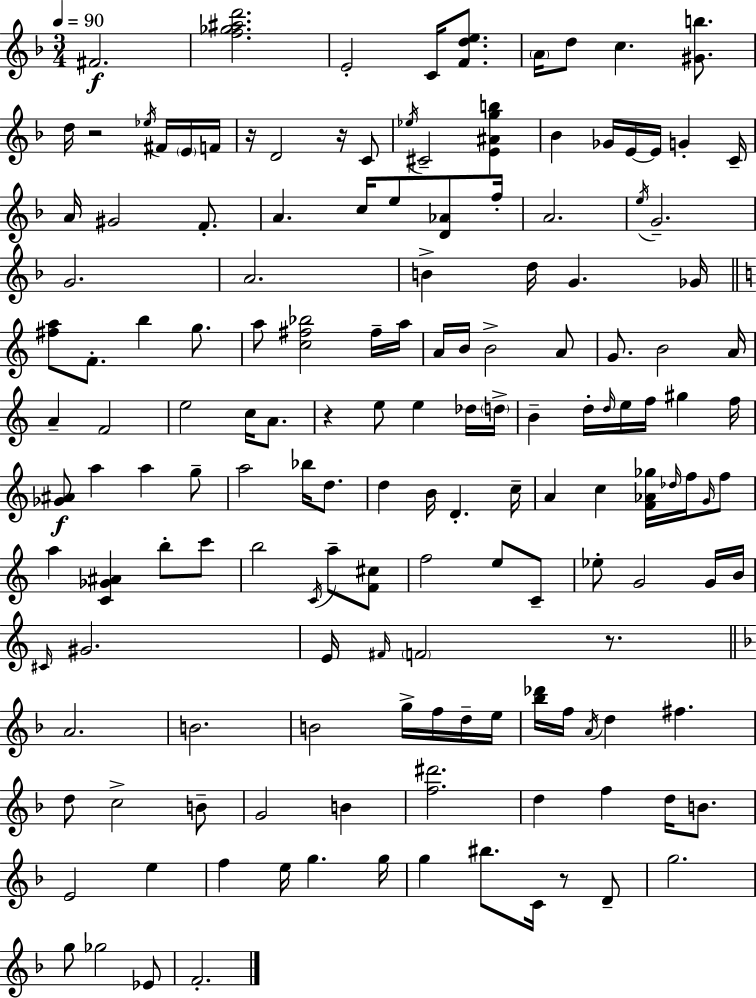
F#4/h. [F5,Gb5,A#5,D6]/h. E4/h C4/s [F4,D5,E5]/e. A4/s D5/e C5/q. [G#4,B5]/e. D5/s R/h {Eb5/s} F#4/s E4/s F4/s R/s D4/h R/s C4/e {Eb5/s} C#4/h [E4,A#4,G5,B5]/q Bb4/q Gb4/s E4/s E4/s G4/q C4/s A4/s G#4/h F4/e. A4/q. C5/s E5/e [D4,Ab4]/e F5/s A4/h. {E5/s} G4/h. G4/h. A4/h. B4/q D5/s G4/q. Gb4/s [F#5,A5]/e F4/e. B5/q G5/e. A5/e [C5,F#5,Bb5]/h F#5/s A5/s A4/s B4/s B4/h A4/e G4/e. B4/h A4/s A4/q F4/h E5/h C5/s A4/e. R/q E5/e E5/q Db5/s D5/s B4/q D5/s {D5/s} E5/s F5/s G#5/q F5/s [Gb4,A#4]/e A5/q A5/q G5/e A5/h Bb5/s D5/e. D5/q B4/s D4/q. C5/s A4/q C5/q [F4,Ab4,Gb5]/s {Db5/s} F5/s {G4/s} F5/e A5/q [C4,Gb4,A#4]/q B5/e C6/e B5/h {C4/s} A5/e [F4,C#5]/e F5/h E5/e C4/e Eb5/e G4/h G4/s B4/s {C#4/s} G#4/h. E4/s {F#4/s} F4/h R/e. A4/h. B4/h. B4/h G5/s F5/s D5/s E5/s [Bb5,Db6]/s F5/s {A4/s} D5/q F#5/q. D5/e C5/h B4/e G4/h B4/q [F5,D#6]/h. D5/q F5/q D5/s B4/e. E4/h E5/q F5/q E5/s G5/q. G5/s G5/q B#5/e. C4/s R/e D4/e G5/h. G5/e Gb5/h Eb4/e F4/h.